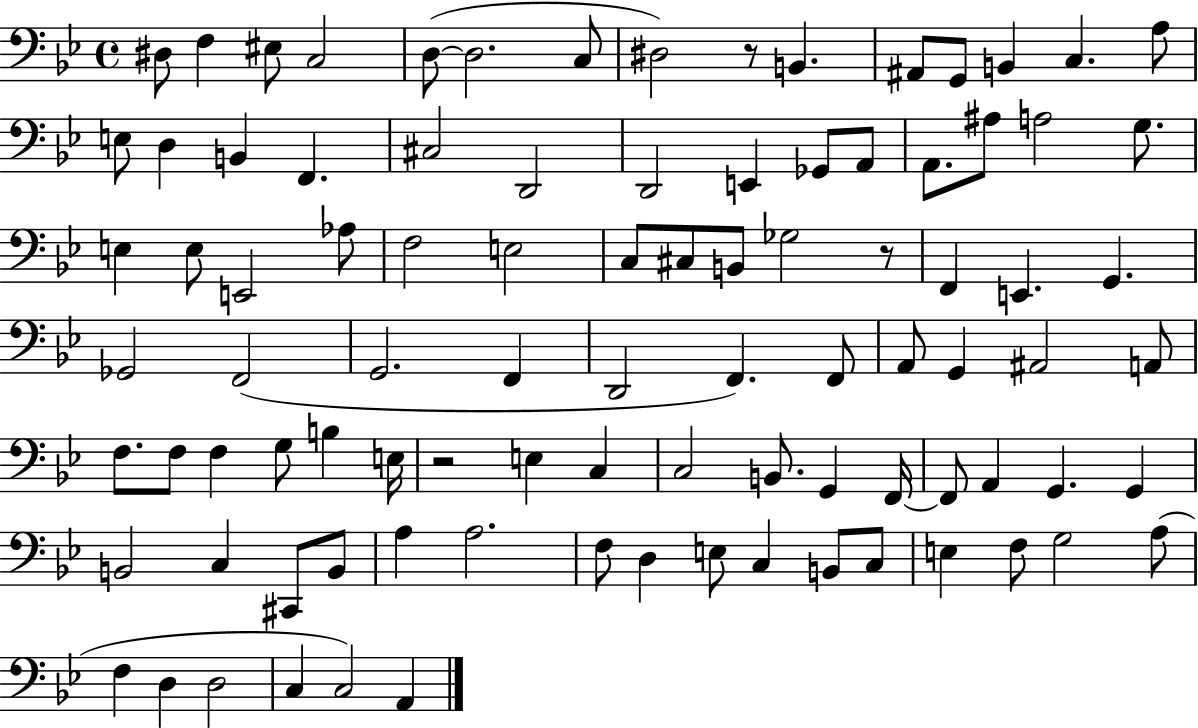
X:1
T:
M:C
L:1/8
K:Bb clef=bass
^D, F,2 ^E, C,4 | (D,- D,6 C, | ^D,4) z =B,,3 | ^A,, G,, =B,,2 C,3 =A, |
=E, D,2 =B,,2 F,,3 | ^C,4 D,,4 | D,,4 =E,,2 _G,, A,, | A,,3/2 ^A, =A,4 G,3/2 |
=E,2 =E, =E,,4 _A, | F,4 =E,4 | C, ^C, =B,, _G,4 z | F,,2 =E,,3 G,,3 |
_G,,4 (F,,4 | G,,6 F,,2 | D,,4 F,,3) F,, | A,, G,,2 ^A,,4 =A,, |
F,3/2 F, F,2 G, =B,2 =E,/2 | z4 =E,2 C,2 | C,4 =B,,3/2 G,,2 F,,/2- | F,, A,,2 G,,3 G,,2 |
=B,,4 C,2 ^C,, =B,, | A,2 A,6 | F, D,2 =E, C,2 =B,, C, | =E,2 F, G,4 (A, |
F,2 D,2 D,4 | C,2 C,4) A,,2 |]